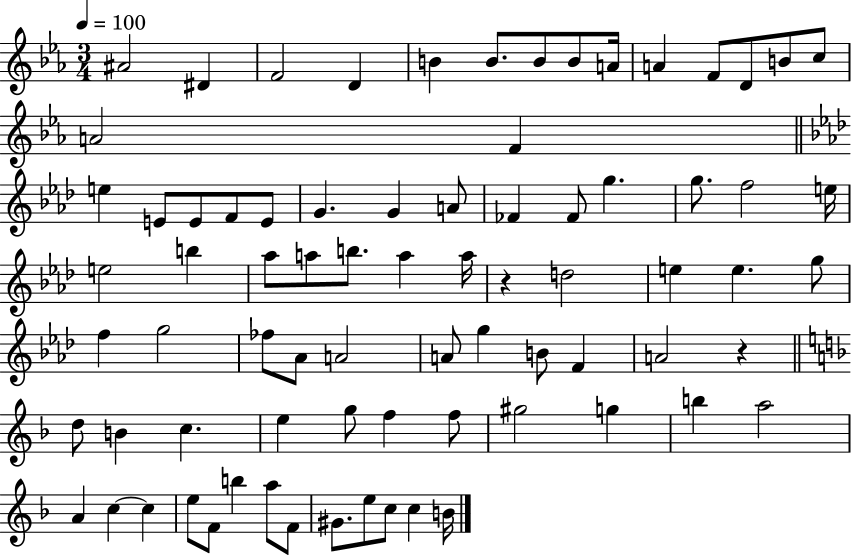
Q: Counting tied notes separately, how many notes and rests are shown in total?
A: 77